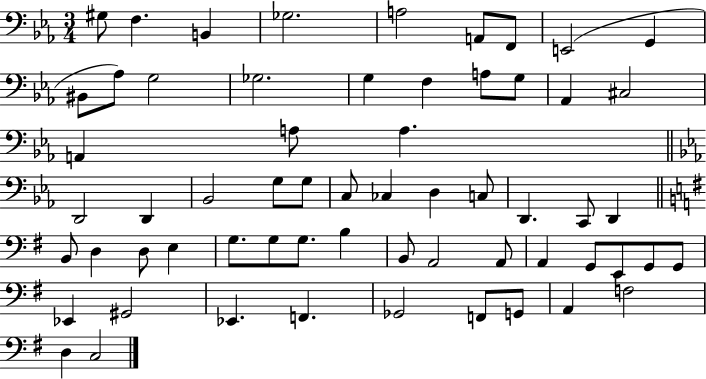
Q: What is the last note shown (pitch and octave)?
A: C3